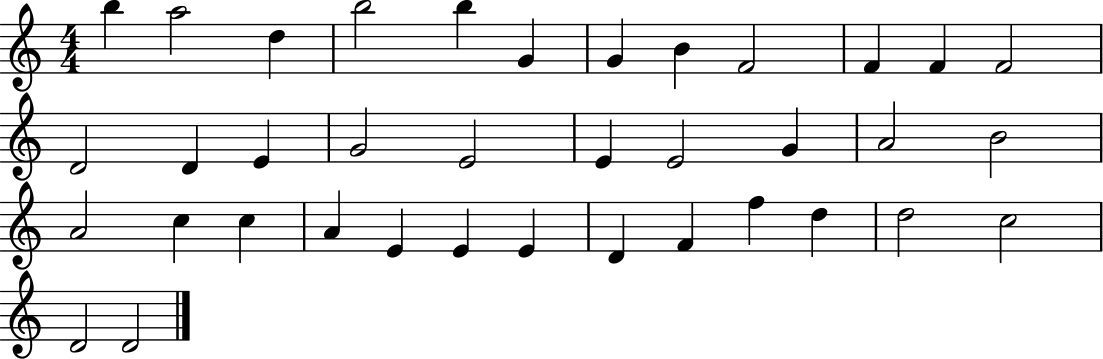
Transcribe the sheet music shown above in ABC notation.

X:1
T:
M:4/4
L:1/8
K:C
b2 a4 d2 | b4 b2 G2 | G2 B2 F4 | F2 F2 F4 |
D4 D2 E2 | G4 E4 | E2 E4 G2 | A4 B4 |
A4 c2 c2 | A2 E2 E2 E2 | D2 F2 f2 d2 | d4 c4 |
D4 D4 |]